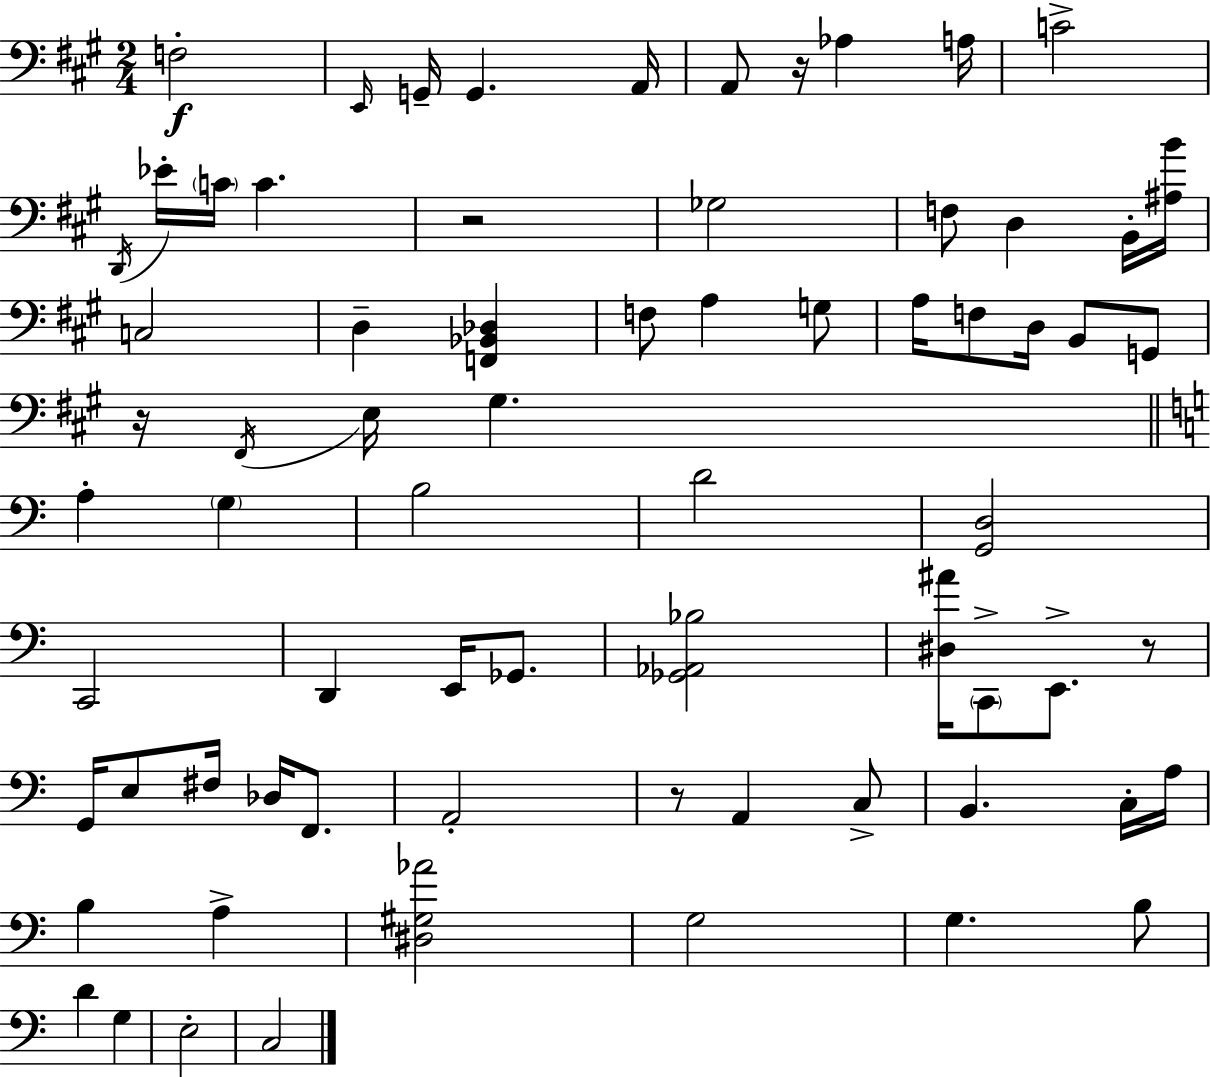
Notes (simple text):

F3/h {E2/s} G2/s G2/q. A2/s A2/e R/s Ab3/q A3/s C4/h {D2/s} Eb4/s C4/s C4/q. R/h Gb3/h F3/e D3/q B2/s [A#3,B4]/s C3/h D3/q [F2,Bb2,Db3]/q F3/e A3/q G3/e A3/s F3/e D3/s B2/e G2/e R/s {F#2/s} E3/s G#3/q. A3/q G3/q B3/h D4/h [G2,D3]/h C2/h D2/q E2/s Gb2/e. [Gb2,Ab2,Bb3]/h [D#3,A#4]/s C2/e E2/e. R/e G2/s E3/e F#3/s Db3/s F2/e. A2/h R/e A2/q C3/e B2/q. C3/s A3/s B3/q A3/q [D#3,G#3,Ab4]/h G3/h G3/q. B3/e D4/q G3/q E3/h C3/h